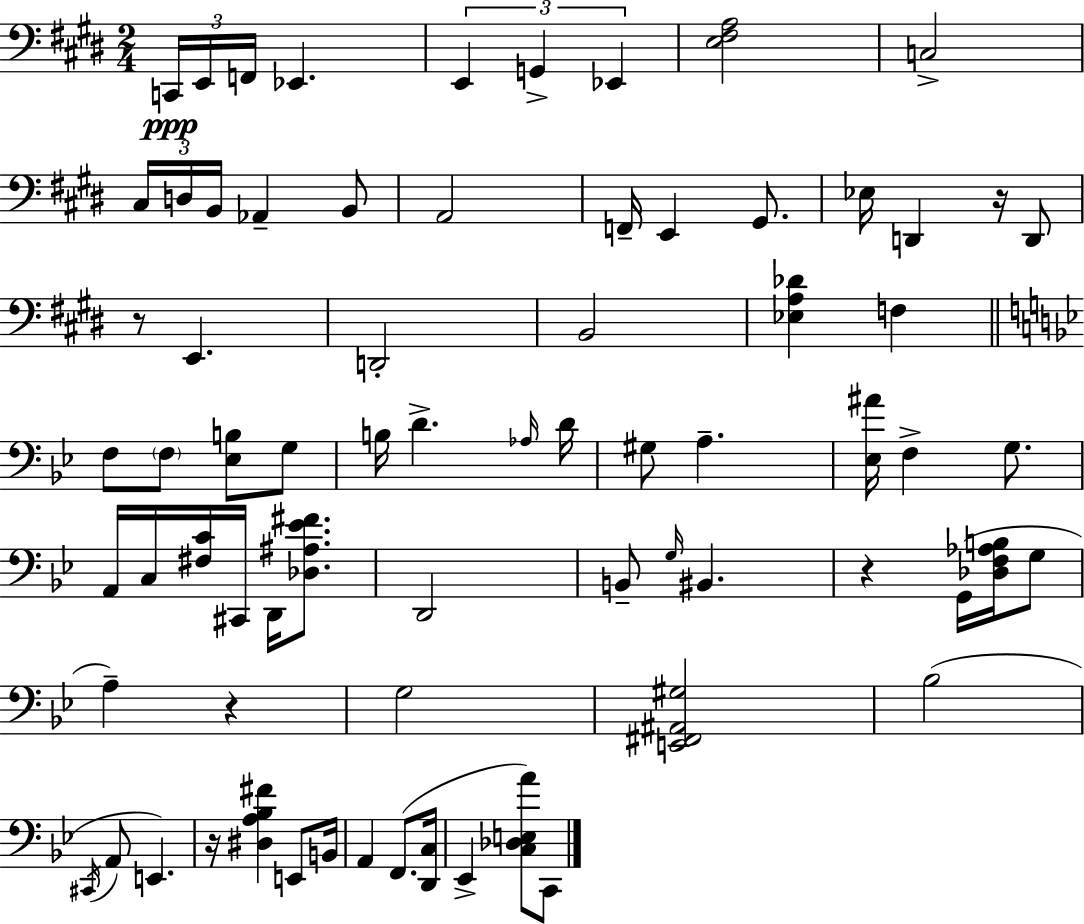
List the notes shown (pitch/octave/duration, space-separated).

3(C2/s E2/s F2/s) Eb2/q. 3(E2/q G2/q Eb2/q) [E3,F#3,A3]/h C3/h 3(C#3/s D3/s B2/s) Ab2/q B2/e A2/h F2/s E2/q G#2/e. Eb3/s D2/q R/s D2/e R/e E2/q. D2/h B2/h [Eb3,A3,Db4]/q F3/q F3/e F3/e [Eb3,B3]/e G3/e B3/s D4/q. {Ab3/s} D4/s G#3/e A3/q. [Eb3,A#4]/s F3/q G3/e. A2/s C3/s [F#3,C4]/s C#2/s D2/s [Db3,A#3,Eb4,F#4]/e. D2/h B2/e {G3/s} B#2/q. R/q G2/s [Db3,F3,Ab3,B3]/s G3/e A3/q R/q G3/h [E2,F#2,A#2,G#3]/h Bb3/h {C#2/s} A2/e E2/q. R/s [D#3,A3,Bb3,F#4]/q E2/e B2/s A2/q F2/e. [D2,C3]/s Eb2/q [C3,Db3,E3,A4]/e C2/e